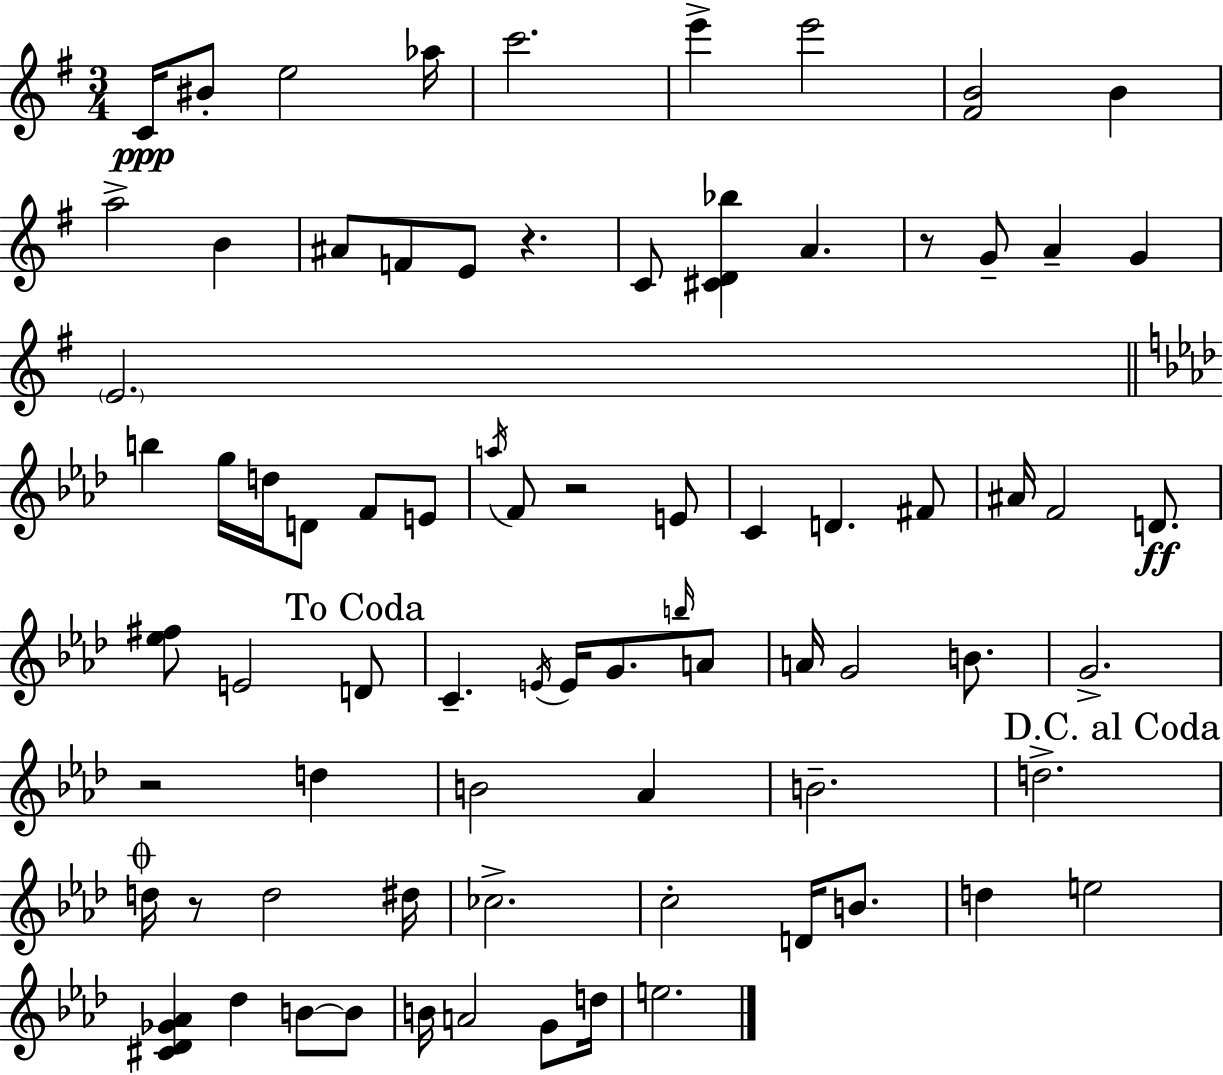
{
  \clef treble
  \numericTimeSignature
  \time 3/4
  \key g \major
  c'16\ppp bis'8-. e''2 aes''16 | c'''2. | e'''4-> e'''2 | <fis' b'>2 b'4 | \break a''2-> b'4 | ais'8 f'8 e'8 r4. | c'8 <cis' d' bes''>4 a'4. | r8 g'8-- a'4-- g'4 | \break \parenthesize e'2. | \bar "||" \break \key aes \major b''4 g''16 d''16 d'8 f'8 e'8 | \acciaccatura { a''16 } f'8 r2 e'8 | c'4 d'4. fis'8 | ais'16 f'2 d'8.\ff | \break <ees'' fis''>8 e'2 d'8 | \once \override Score.RehearsalMark.break-visibility = #begin-of-line-invisible \once \override Score.RehearsalMark.self-alignment-X = #RIGHT \mark "To Coda" c'4.-- \acciaccatura { e'16 } e'16 g'8. \grace { b''16 } a'8 | a'16 g'2 b'8. | g'2.-> | \break r2 d''4 | b'2 aes'4 | b'2.-- | d''2.-> | \break \once \override Score.RehearsalMark.break-visibility = #begin-of-line-invisible \once \override Score.RehearsalMark.self-alignment-X = #RIGHT \mark "D.C. al Coda" <>^\markup { \musicglyph "scripts.coda" } d''16 r8 d''2 dis''16 | ces''2.-> | c''2-. d'16 b'8. | d''4 e''2 | \break <cis' des' ges' aes'>4 des''4 b'8~ b'8 | b'16 a'2 g'8 d''16 | e''2. | \bar "|."
}